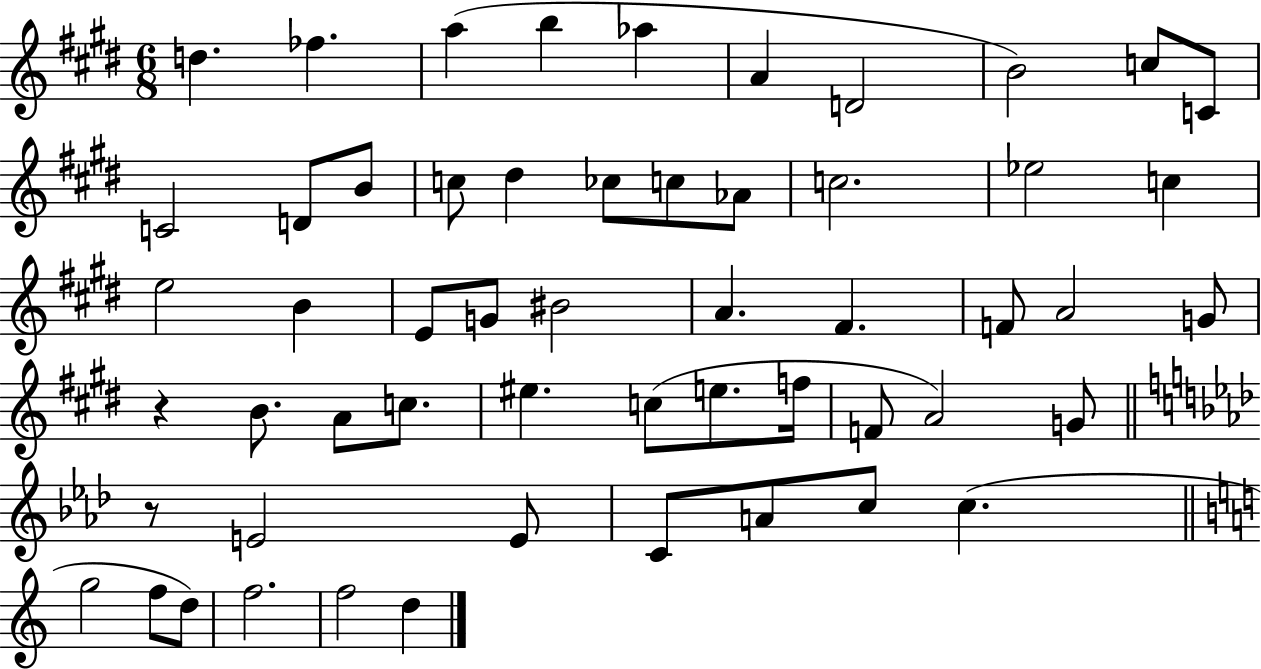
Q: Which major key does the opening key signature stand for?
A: E major